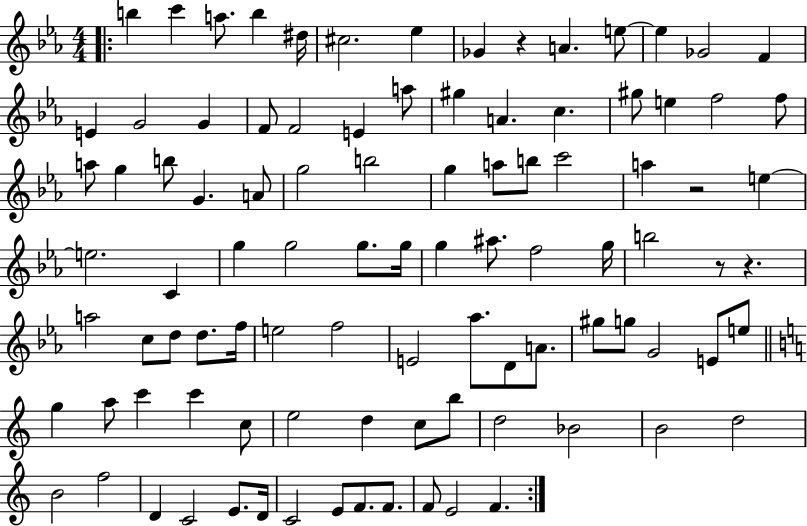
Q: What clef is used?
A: treble